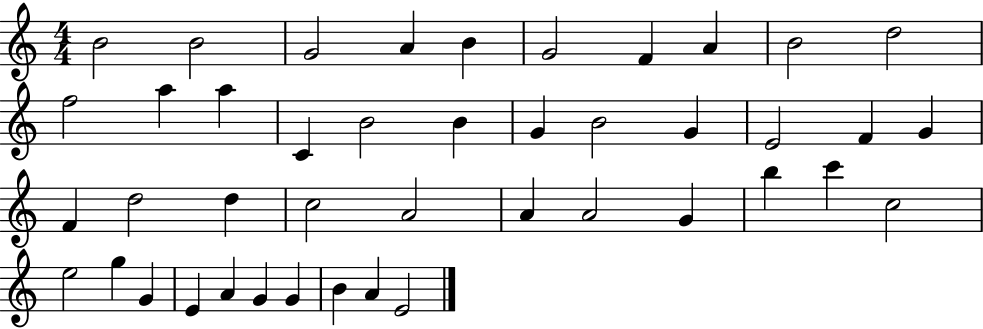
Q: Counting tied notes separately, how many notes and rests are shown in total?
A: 43